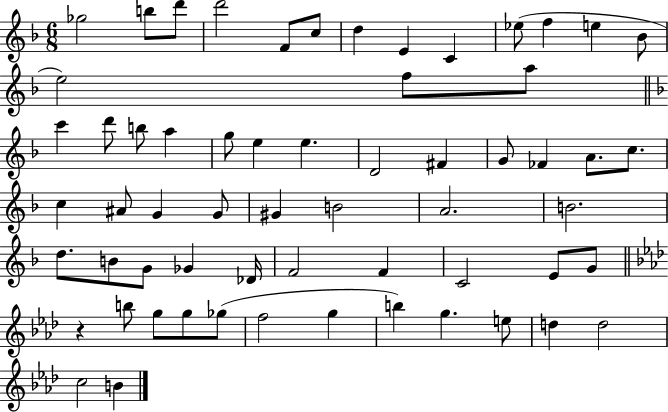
Gb5/h B5/e D6/e D6/h F4/e C5/e D5/q E4/q C4/q Eb5/e F5/q E5/q Bb4/e E5/h F5/e A5/e C6/q D6/e B5/e A5/q G5/e E5/q E5/q. D4/h F#4/q G4/e Fb4/q A4/e. C5/e. C5/q A#4/e G4/q G4/e G#4/q B4/h A4/h. B4/h. D5/e. B4/e G4/e Gb4/q Db4/s F4/h F4/q C4/h E4/e G4/e R/q B5/e G5/e G5/e Gb5/e F5/h G5/q B5/q G5/q. E5/e D5/q D5/h C5/h B4/q